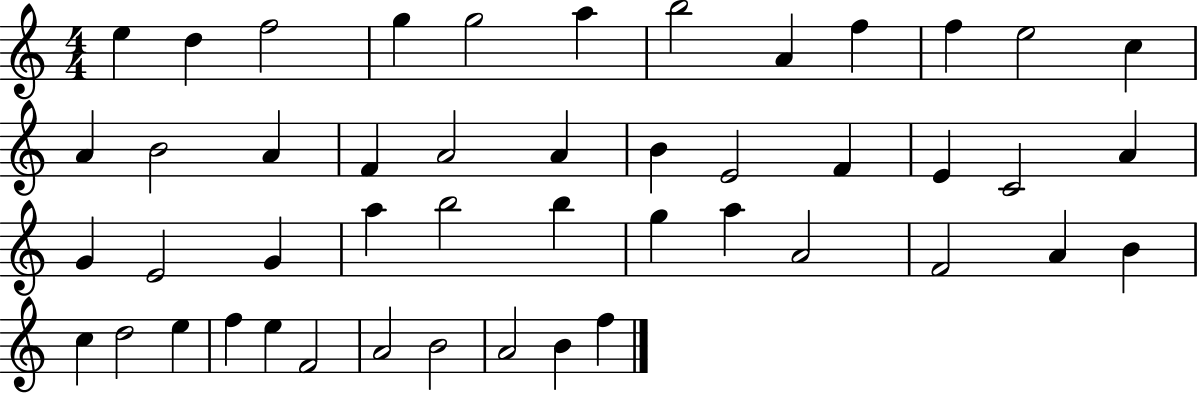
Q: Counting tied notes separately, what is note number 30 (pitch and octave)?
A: B5